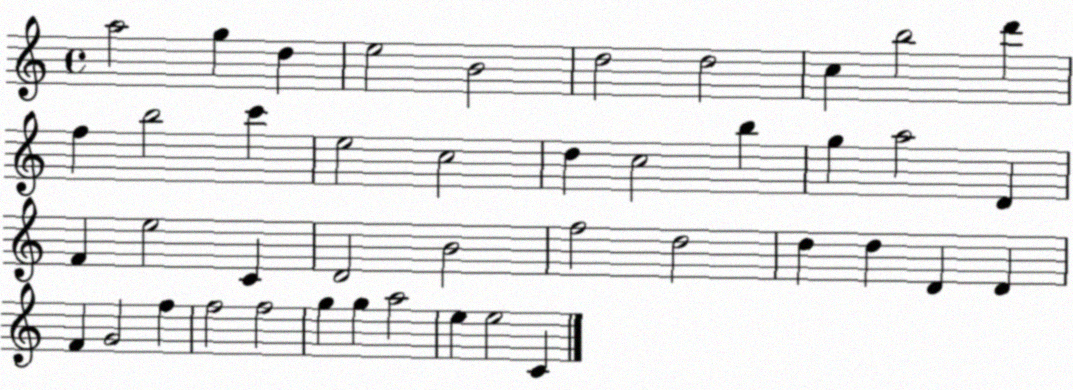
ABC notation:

X:1
T:
M:C
L:1/8
K:C
a4 g2 d2 | e4 B4 | d4 d4 | c2 b4 d'2 |
f2 b4 c'2 | e4 c4 | d2 c4 b2 | g2 a4 D2 |
F2 e4 C2 | D4 B4 | f4 d4 | d2 d2 D2 D2 |
F2 G4 f2 | f4 f4 | g2 g2 a4 | e2 e4 C2 |]